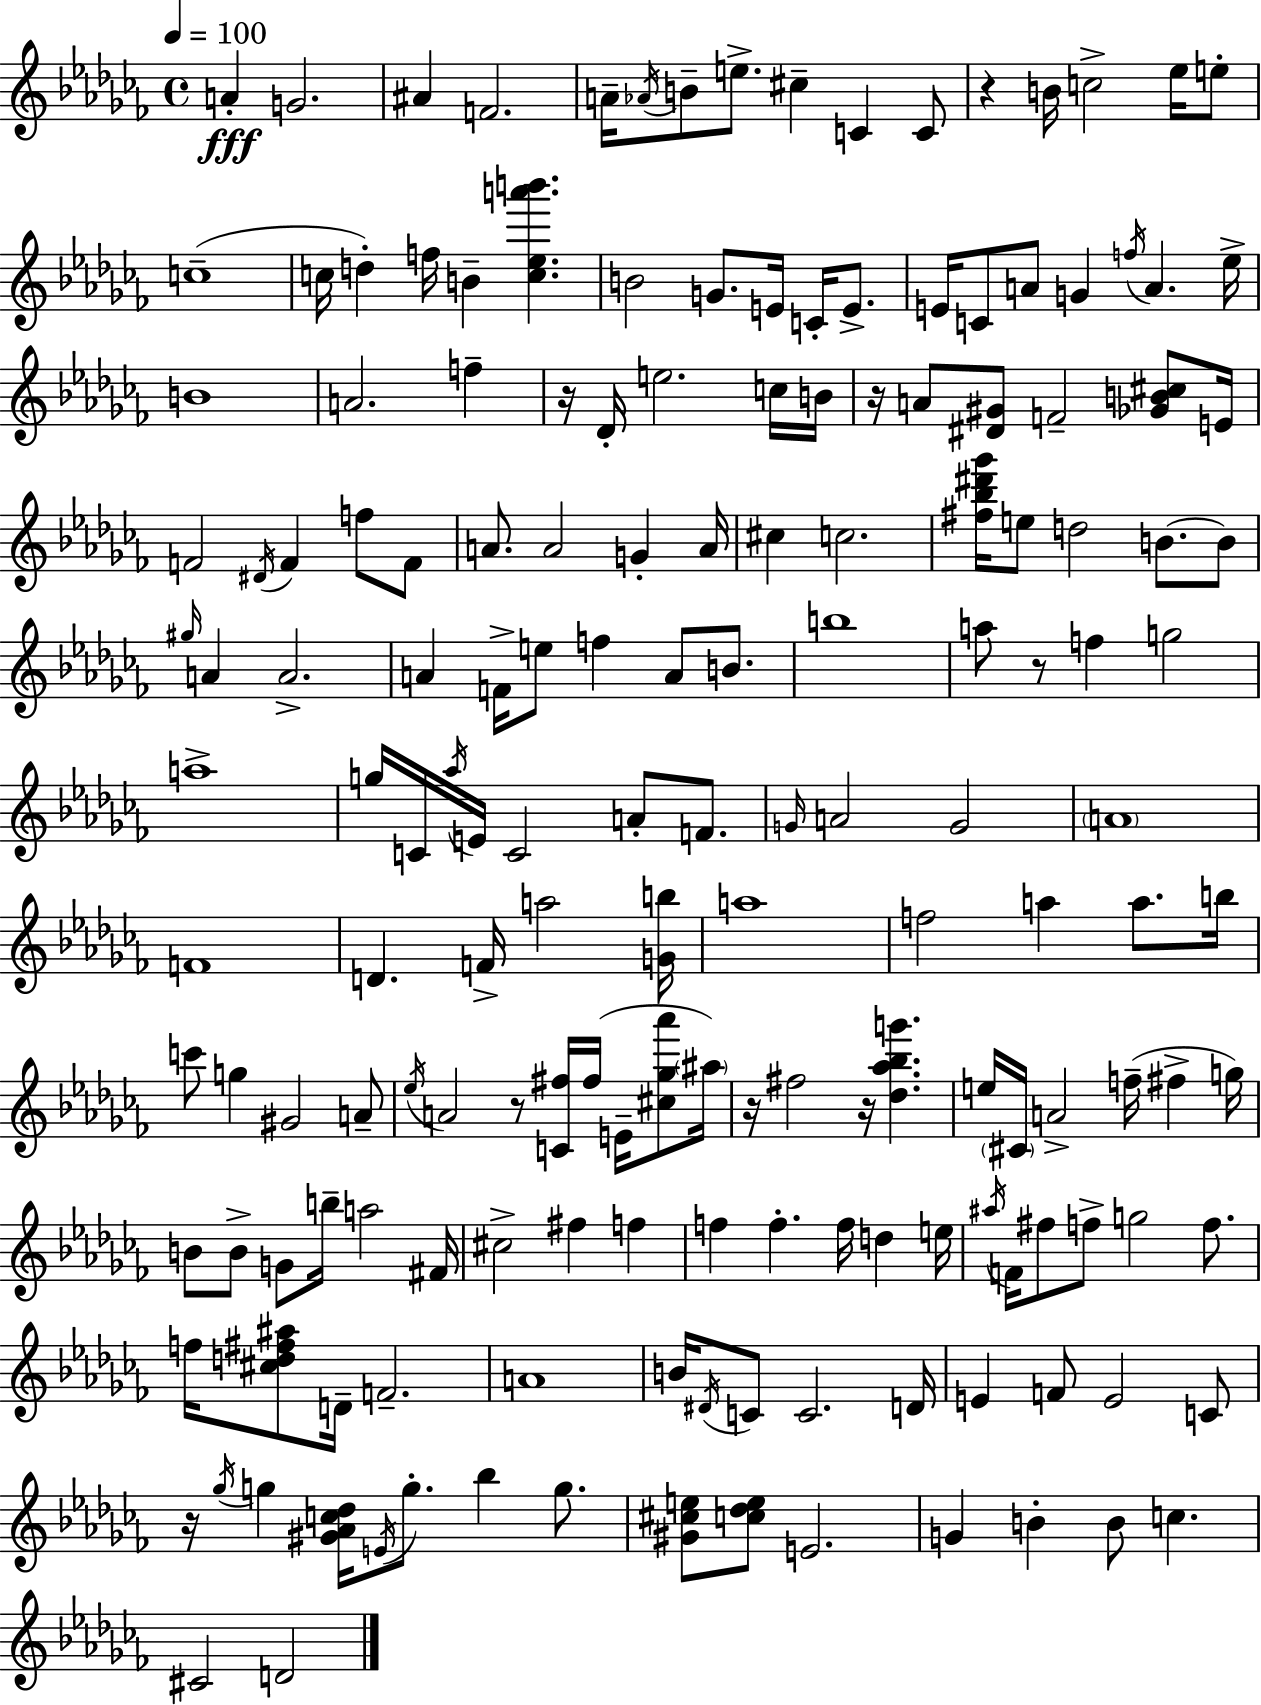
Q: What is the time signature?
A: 4/4